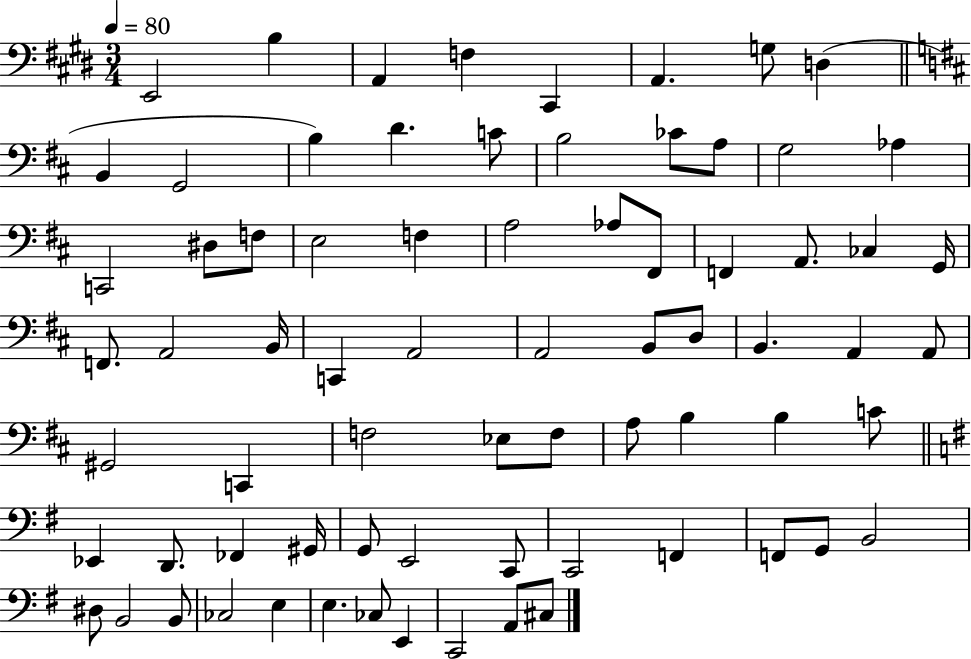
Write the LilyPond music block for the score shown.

{
  \clef bass
  \numericTimeSignature
  \time 3/4
  \key e \major
  \tempo 4 = 80
  e,2 b4 | a,4 f4 cis,4 | a,4. g8 d4( | \bar "||" \break \key d \major b,4 g,2 | b4) d'4. c'8 | b2 ces'8 a8 | g2 aes4 | \break c,2 dis8 f8 | e2 f4 | a2 aes8 fis,8 | f,4 a,8. ces4 g,16 | \break f,8. a,2 b,16 | c,4 a,2 | a,2 b,8 d8 | b,4. a,4 a,8 | \break gis,2 c,4 | f2 ees8 f8 | a8 b4 b4 c'8 | \bar "||" \break \key g \major ees,4 d,8. fes,4 gis,16 | g,8 e,2 c,8 | c,2 f,4 | f,8 g,8 b,2 | \break dis8 b,2 b,8 | ces2 e4 | e4. ces8 e,4 | c,2 a,8 cis8 | \break \bar "|."
}